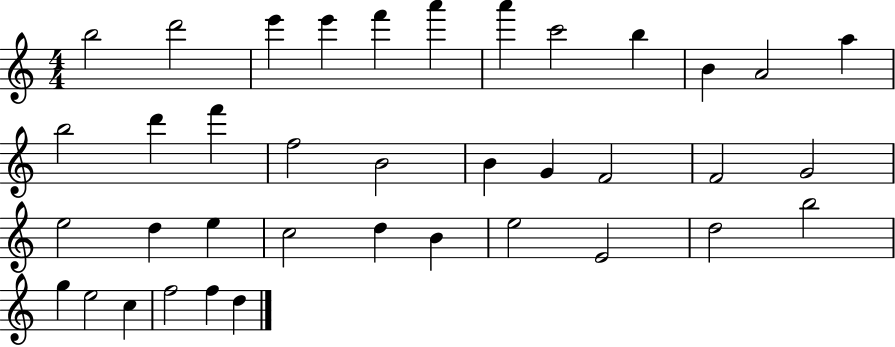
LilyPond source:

{
  \clef treble
  \numericTimeSignature
  \time 4/4
  \key c \major
  b''2 d'''2 | e'''4 e'''4 f'''4 a'''4 | a'''4 c'''2 b''4 | b'4 a'2 a''4 | \break b''2 d'''4 f'''4 | f''2 b'2 | b'4 g'4 f'2 | f'2 g'2 | \break e''2 d''4 e''4 | c''2 d''4 b'4 | e''2 e'2 | d''2 b''2 | \break g''4 e''2 c''4 | f''2 f''4 d''4 | \bar "|."
}